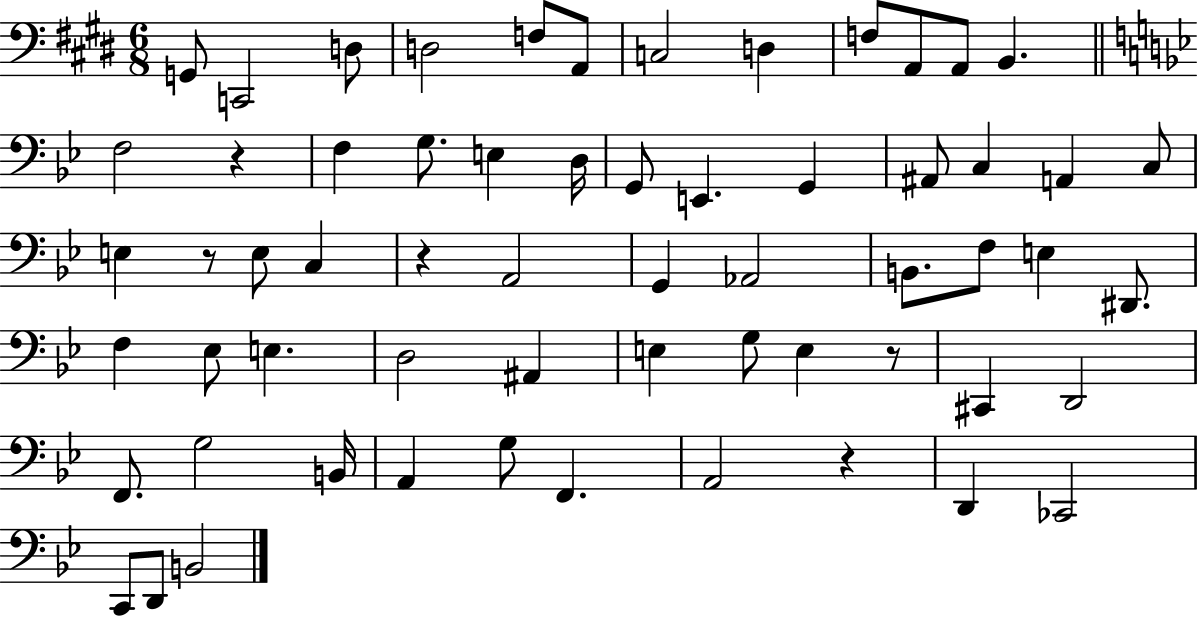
G2/e C2/h D3/e D3/h F3/e A2/e C3/h D3/q F3/e A2/e A2/e B2/q. F3/h R/q F3/q G3/e. E3/q D3/s G2/e E2/q. G2/q A#2/e C3/q A2/q C3/e E3/q R/e E3/e C3/q R/q A2/h G2/q Ab2/h B2/e. F3/e E3/q D#2/e. F3/q Eb3/e E3/q. D3/h A#2/q E3/q G3/e E3/q R/e C#2/q D2/h F2/e. G3/h B2/s A2/q G3/e F2/q. A2/h R/q D2/q Cb2/h C2/e D2/e B2/h